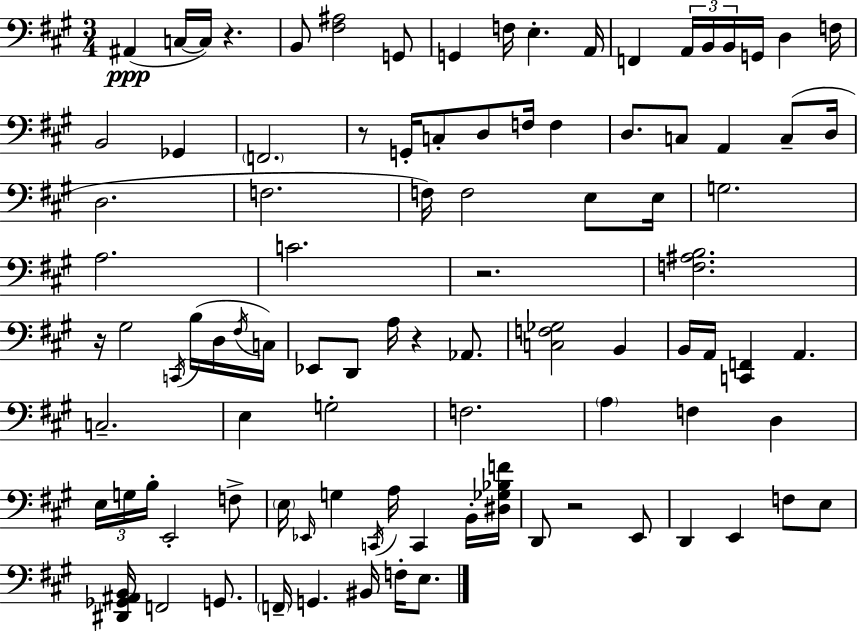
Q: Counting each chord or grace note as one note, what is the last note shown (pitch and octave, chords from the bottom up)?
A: E3